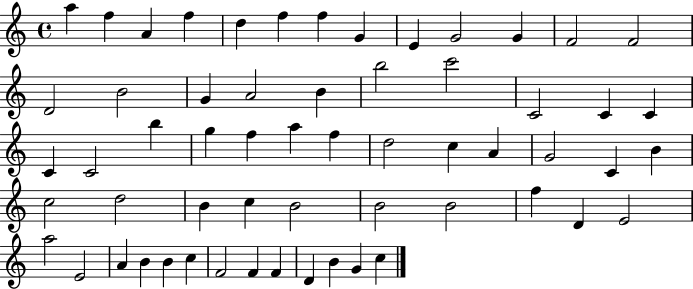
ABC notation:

X:1
T:
M:C
L:1/8
K:C
a2 f2 A2 f2 | d2 f2 f2 G2 | E2 G4 G2 | F4 F4 |
D4 B4 | G2 A4 B2 | b4 c'4 | C4 C2 C2 |
C2 C4 b2 | g2 f2 a2 f2 | d4 c2 A2 | G4 C2 B2 |
c4 d4 | B2 c2 B4 | B4 B4 | f2 D2 E4 |
a4 E4 | A2 B2 B2 c2 | F4 F2 F2 | D2 B2 G2 c2 |]